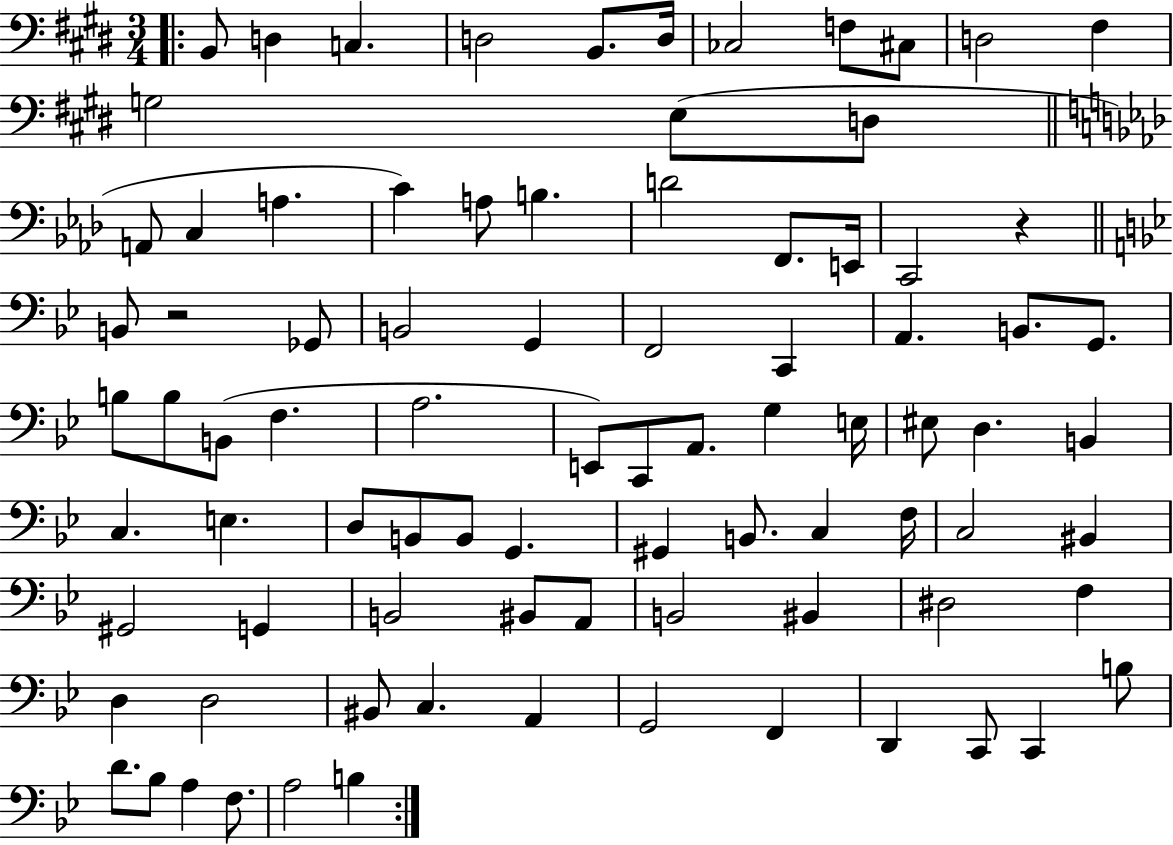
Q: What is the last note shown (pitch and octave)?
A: B3